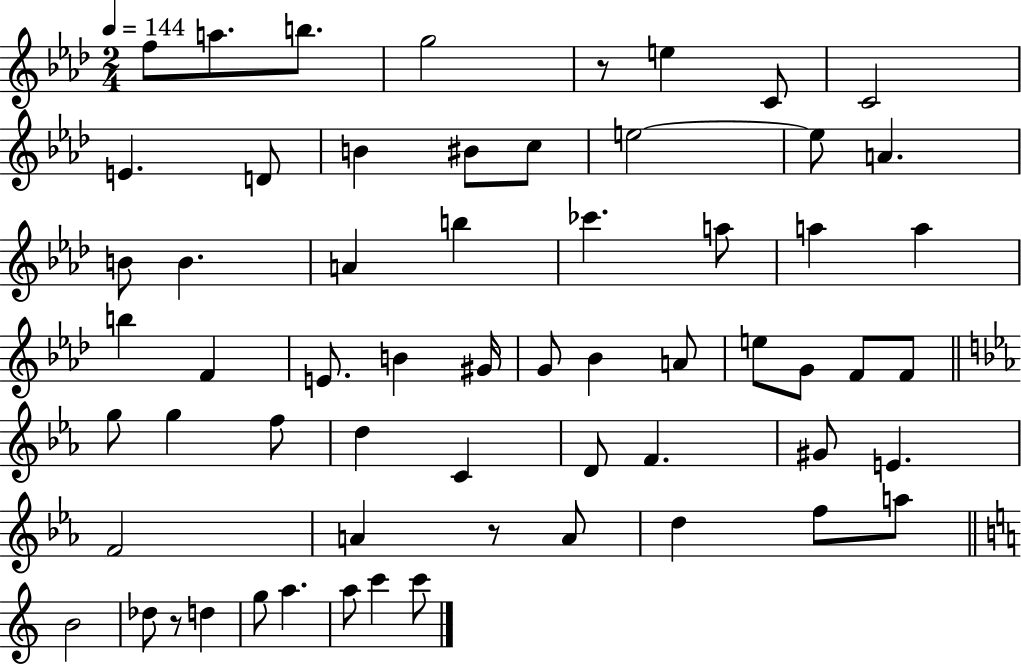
X:1
T:
M:2/4
L:1/8
Q:1/4=144
K:Ab
f =a3/2 =b3/2 | g4 | z =e2 C | C4 |
=E3 =D | =B2 ^B c | =e4- | =e =A3 |
=B =B3 | =A2 =b2 | _c'3 =a | =a2 =a2 |
=b2 F2 | =E3/2 =B2 ^G/2 | G B2 =A | =e G F F ||
K:Eb
g g2 f | d2 C2 | D F3 | ^G =E3 |
F4 | =A2 z =A | d2 f =a ||
K:Am
B4 | _d z =d2 | g a3 | a c'2 c' |]